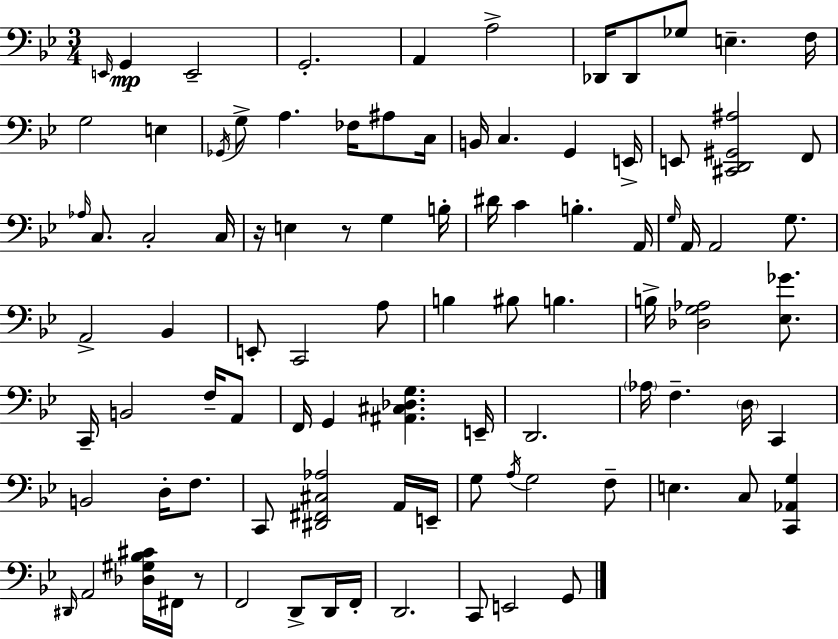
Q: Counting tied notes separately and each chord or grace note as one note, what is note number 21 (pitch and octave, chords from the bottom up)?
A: C3